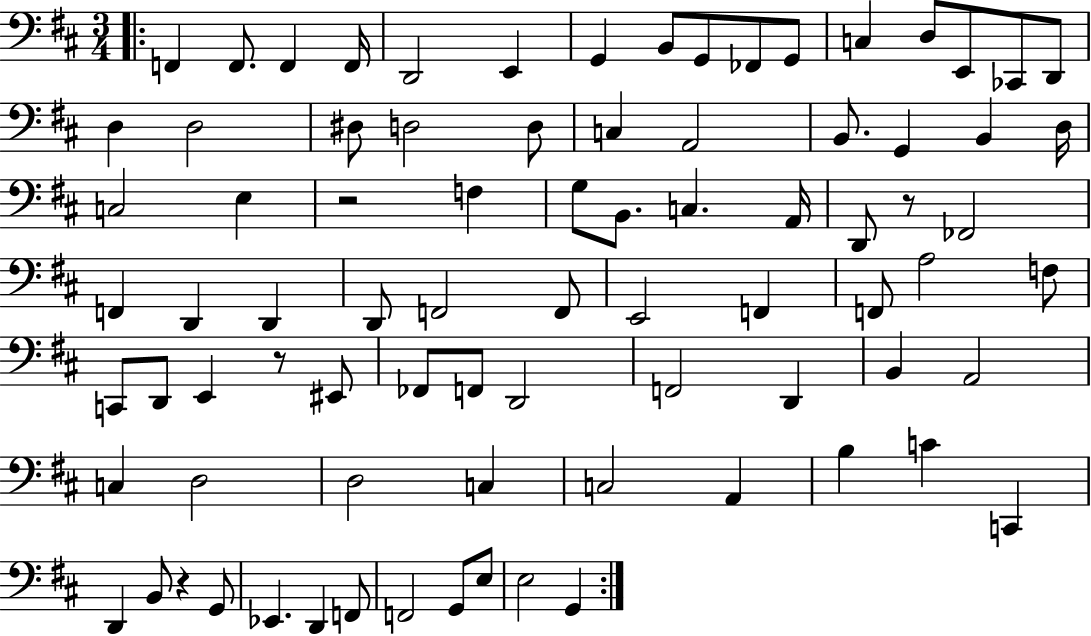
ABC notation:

X:1
T:
M:3/4
L:1/8
K:D clef=bass
|: =F,,2 =F,,3/2 =F,,2 =F,,/2 | D,,4 E,,2 | G,,2 B,, G,, _F,, G,, | =C,2 D, E,, _C,, D,, |
D,2 D,4 | ^D, =D,4 =D, | =C,2 A,,4 | B,,3/2 G,,2 B,,2 D,/2 |
=C,4 E,2 | z4 =F,2 | G, B,,3/2 =C,3 A,,/2 | D,, z _F,,4 |
=F,,2 D,,2 D,,2 | D,, =F,,4 =F,, | E,,4 =F,,2 | =F,, A,4 =F, |
=C,, D,, E,,2 z ^E,, | _F,, =F,, D,,4 | =F,,4 D,,2 | B,,2 A,,4 |
=C,2 D,4 | D,4 =C,2 | =C,4 A,,2 | B,2 =C2 =C,,2 |
D,,2 B,, z2 G,, | _E,,3 D,,2 =F,, | =F,,4 G,, E, | E,4 G,,2 :|